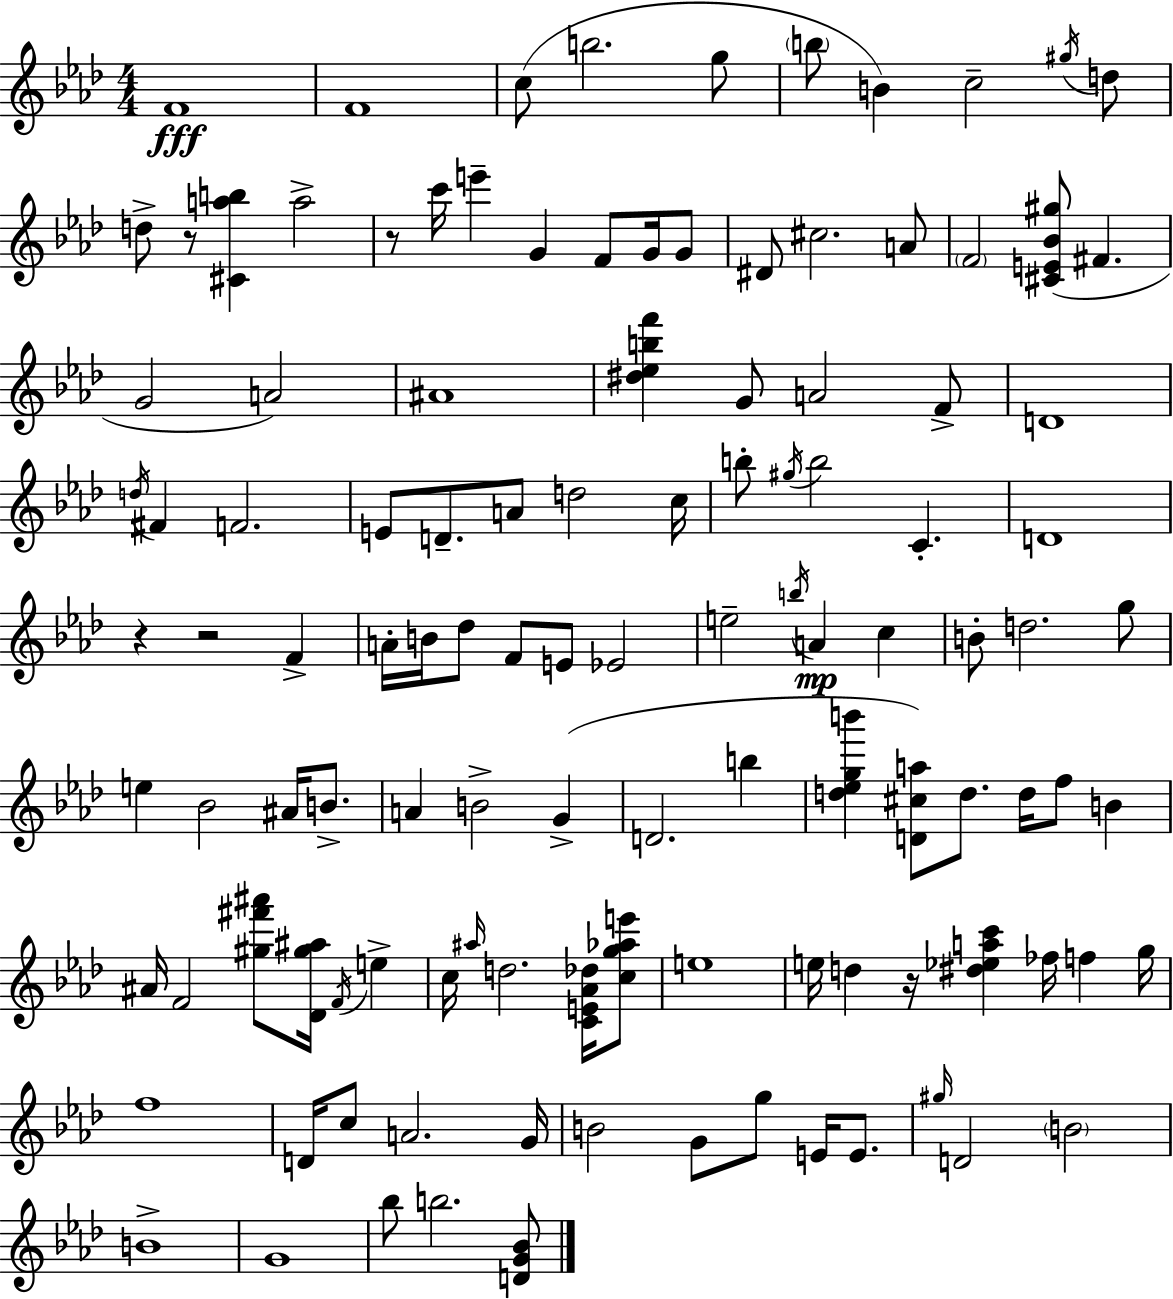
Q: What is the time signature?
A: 4/4